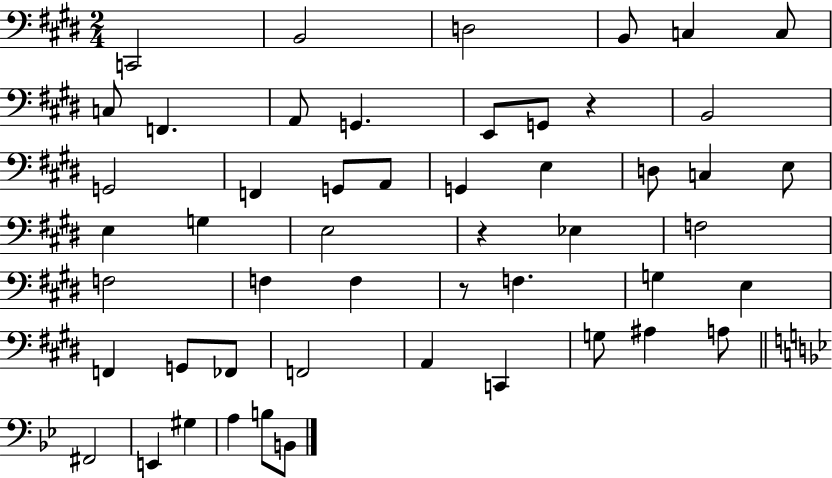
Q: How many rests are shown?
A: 3